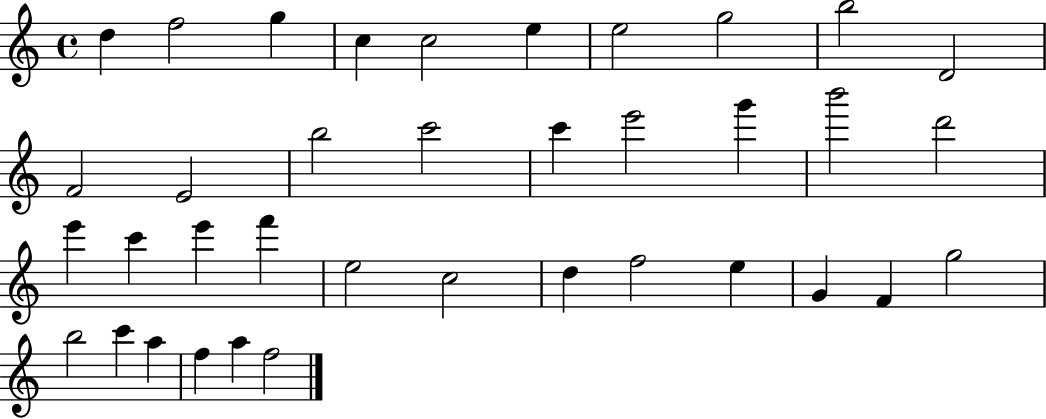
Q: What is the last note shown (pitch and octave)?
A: F5